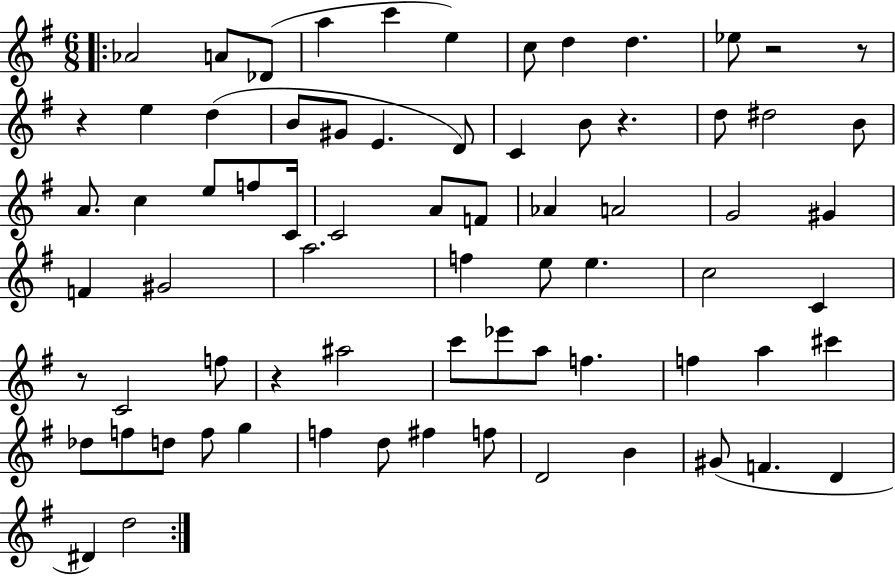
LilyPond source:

{
  \clef treble
  \numericTimeSignature
  \time 6/8
  \key g \major
  \repeat volta 2 { \bar ".|:" aes'2 a'8 des'8( | a''4 c'''4 e''4) | c''8 d''4 d''4. | ees''8 r2 r8 | \break r4 e''4 d''4( | b'8 gis'8 e'4. d'8) | c'4 b'8 r4. | d''8 dis''2 b'8 | \break a'8. c''4 e''8 f''8 c'16 | c'2 a'8 f'8 | aes'4 a'2 | g'2 gis'4 | \break f'4 gis'2 | a''2. | f''4 e''8 e''4. | c''2 c'4 | \break r8 c'2 f''8 | r4 ais''2 | c'''8 ees'''8 a''8 f''4. | f''4 a''4 cis'''4 | \break des''8 f''8 d''8 f''8 g''4 | f''4 d''8 fis''4 f''8 | d'2 b'4 | gis'8( f'4. d'4 | \break dis'4) d''2 | }
}